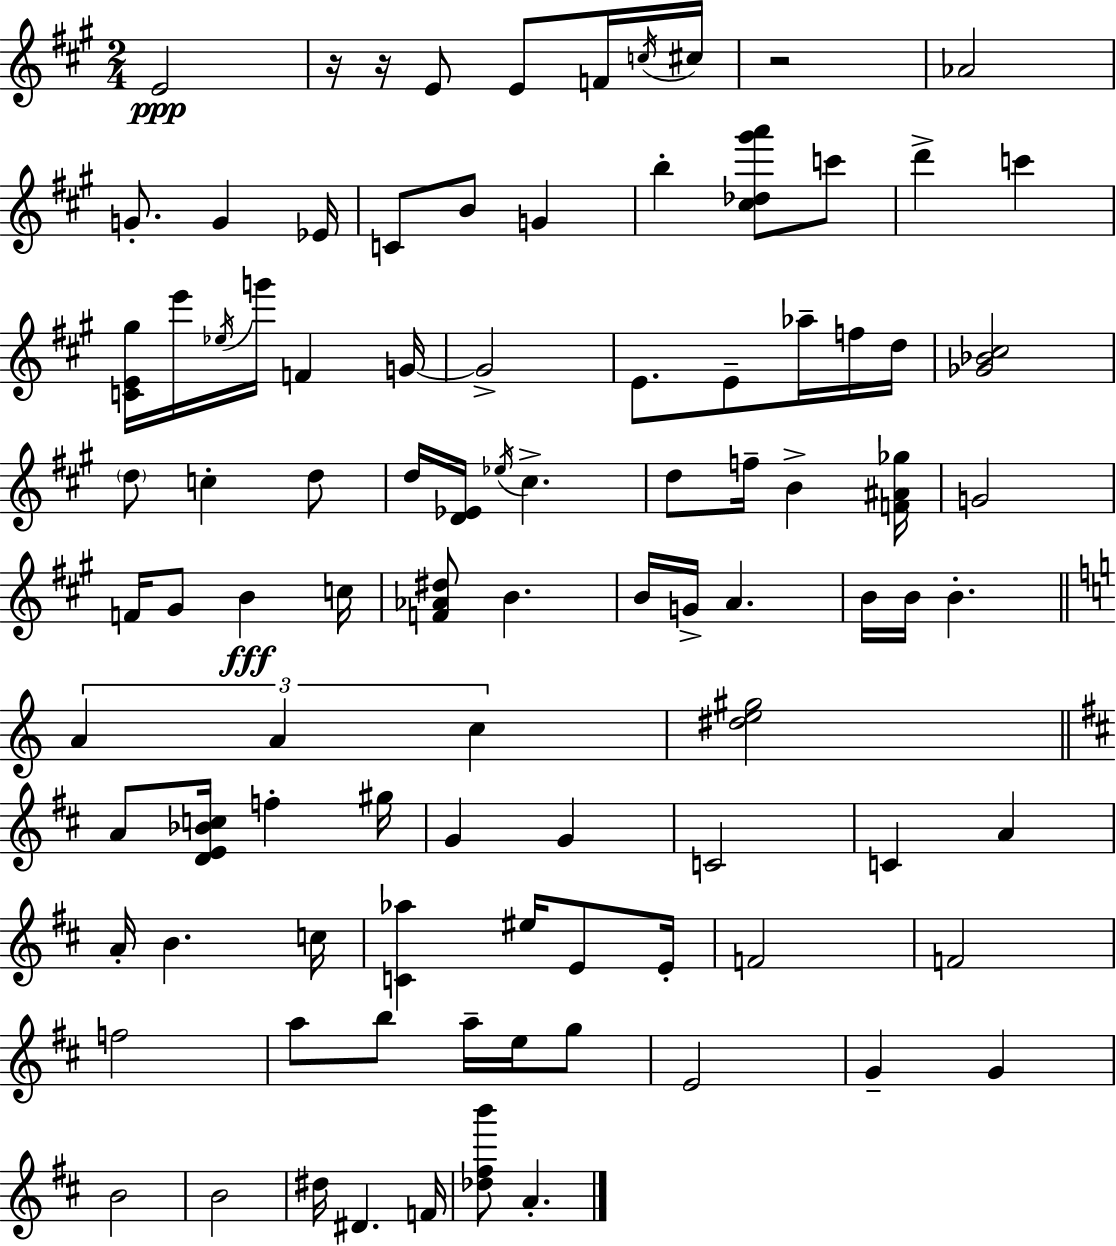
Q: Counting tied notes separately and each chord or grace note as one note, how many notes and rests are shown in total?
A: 96